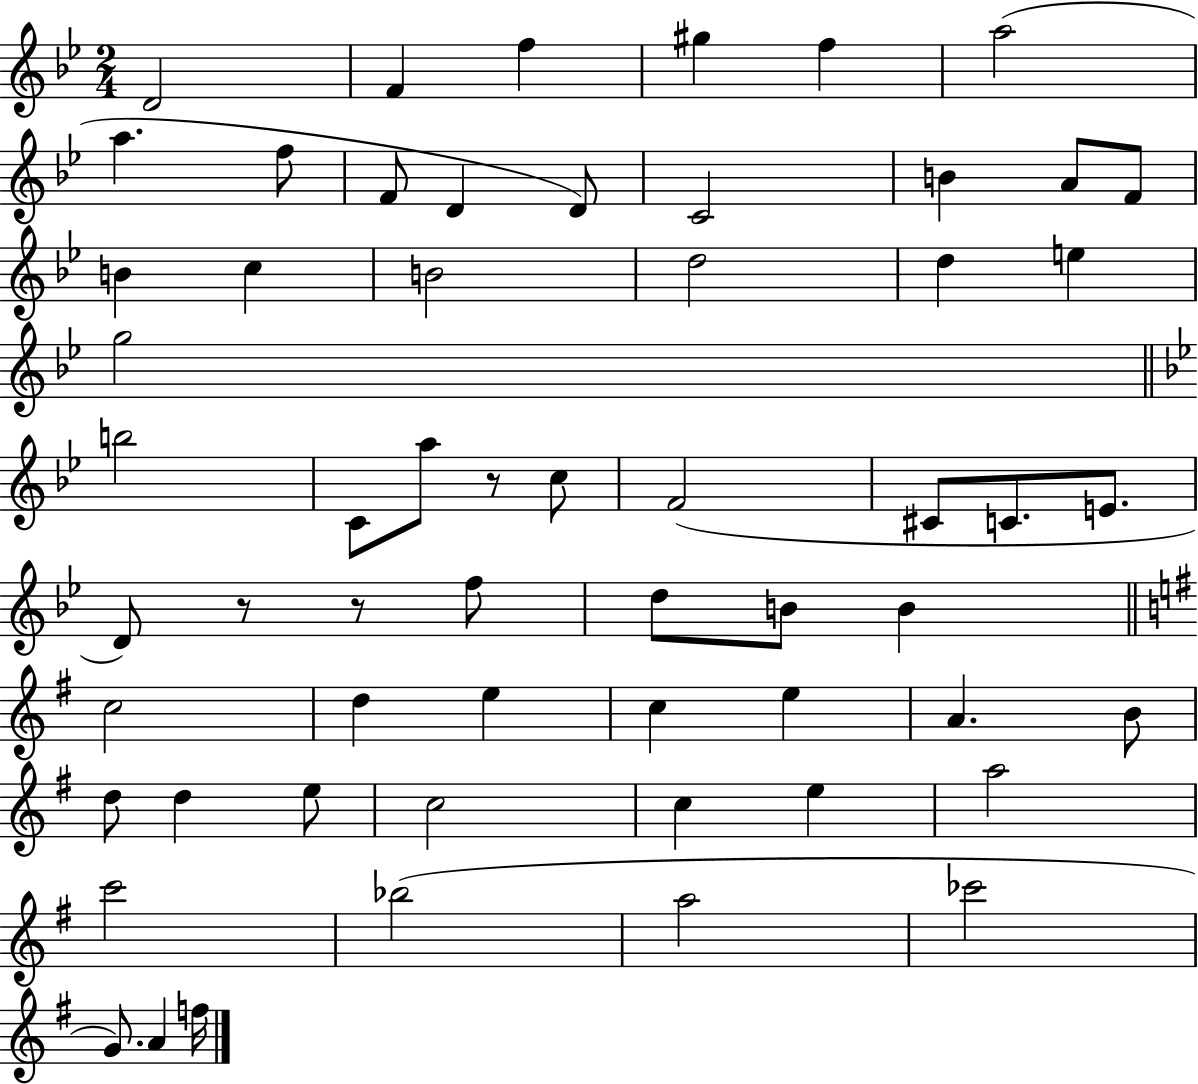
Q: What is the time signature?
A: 2/4